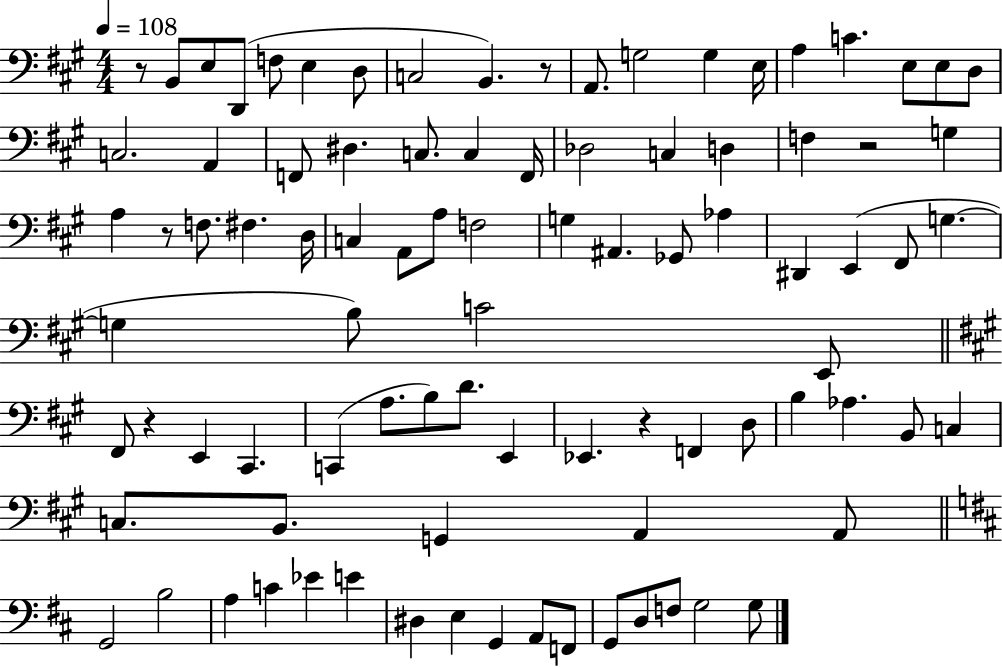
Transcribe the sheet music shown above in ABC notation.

X:1
T:
M:4/4
L:1/8
Q:1/4=108
K:A clef=bass
z B,, E, (D,, =F, E,2 D, | =C,4 B,,3) z | A,,3/2 =G,4 =G,2 E,/2 | A,2 =C3 E, E, D, |
=C,6 A,,2 | =F,, ^D,3 =C,3/2 =C,2 =F,,/2 | _D,4 =C,2 =D,2 | =F,2 z4 =G,2 |
A,2 z =F,3/2 ^F,3 D,/2 | =C,2 A,, A, =F,4 | =G,2 ^A,,3 _G,, _A,2 | ^D,,2 (E,,2 F,, =G,3- |
=G,2 B,) =C4 E,, ||
K:A clef=bass
F,, z2 E,,2 C,,3 | (=C,,2 A,3/2 B,) D3/2 E,,2 | _E,,3 z2 =F,,2 D, | B,2 _A,3 B,, =C,2 |
=C,3/2 B,,3/2 =G,,2 A,,2 A,, ||
K:D clef=bass
G,,4 B,4 | A,2 =C2 _E2 =E2 | ^D,2 E,2 G,,2 A,, =F,, | G,, D, =F, G,4 G, |]